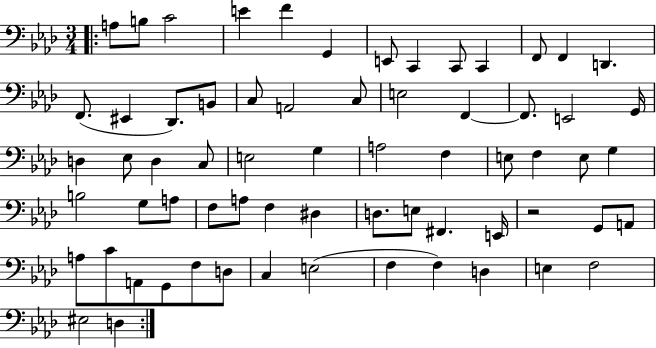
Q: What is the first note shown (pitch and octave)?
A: A3